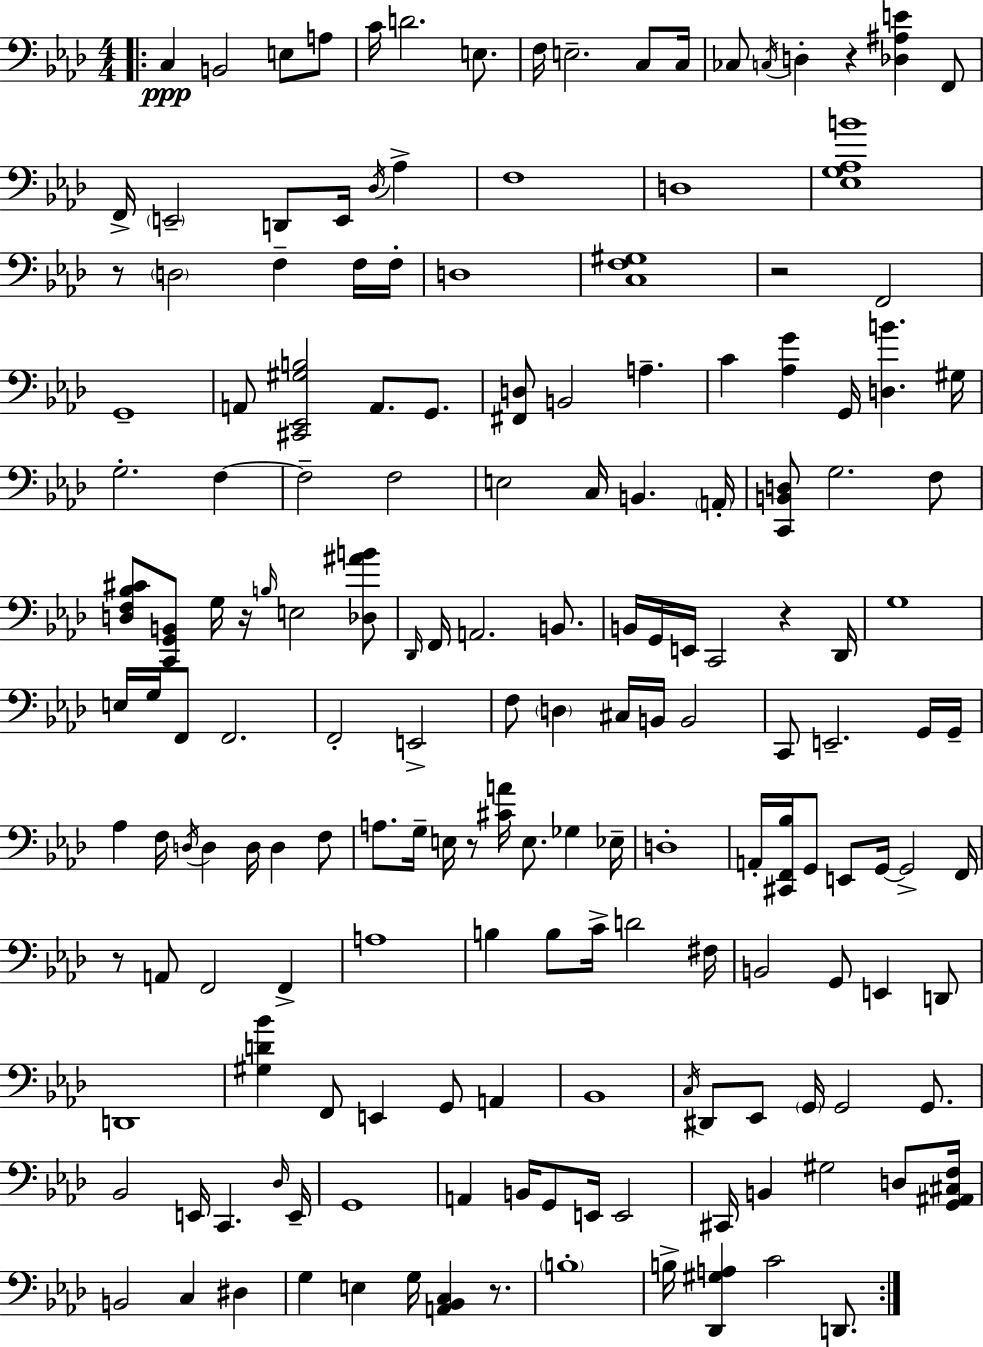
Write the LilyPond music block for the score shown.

{
  \clef bass
  \numericTimeSignature
  \time 4/4
  \key aes \major
  \repeat volta 2 { \bar ".|:" c4\ppp b,2 e8 a8 | c'16 d'2. e8. | f16 e2.-- c8 c16 | ces8 \acciaccatura { c16 } d4-. r4 <des ais e'>4 f,8 | \break f,16-> \parenthesize e,2-- d,8 e,16 \acciaccatura { des16 } aes4-> | f1 | d1 | <ees g aes b'>1 | \break r8 \parenthesize d2 f4-- f16 f16-. | d1 | <c f gis>1 | r2 f,2 | \break g,1-- | a,8 <cis, ees, gis b>2 a,8. g,8. | <fis, d>8 b,2 a4.-- | c'4 <aes g'>4 g,16 <d b'>4. gis16 | \break g2.-. f4~ | f2-- f2 | e2 c16 b,4. \parenthesize a,16-. | <c, b, d>8 g2. f8 | \break <d f bes cis'>8 <c, g, b,>8 g16 r16 \grace { b16 } e2 <des ais' b'>8 | \grace { des,16 } f,16 a,2. b,8. | b,16 g,16 e,16 c,2 r4 des,16 | g1 | \break e16 g16 f,8 f,2. | f,2-. e,2-> | f8 \parenthesize d4 cis16 b,16 b,2 | c,8 e,2.-- g,16 g,16-- | \break aes4 f16 \acciaccatura { d16 } d4 d16 d4 f8 | a8. g16-- e16 r8 <cis' a'>16 e8. ges4 ees16-- | d1-. | a,16-. <cis, f, bes>16 g,8 e,8 g,16~ g,2-> f,16 | \break r8 a,8 f,2 f,4-> | a1 | b4 b8 c'16-> d'2 fis16 | b,2 g,8 e,4 d,8 | \break d,1 | <gis d' bes'>4 f,8 e,4 g,8 a,4 | bes,1 | \acciaccatura { c16 } dis,8 ees,8 \parenthesize g,16 g,2 g,8. | \break bes,2 e,16 c,4. \grace { des16 } e,16-- | g,1 | a,4 b,16 g,8 e,16 e,2 | cis,16 b,4 gis2 d8 <g, ais, cis f>16 | \break b,2 c4 dis4 | g4 e4 g16 <a, bes, c>4 r8. | \parenthesize b1-. | b16-> <des, gis a>4 c'2 d,8. | \break }
}